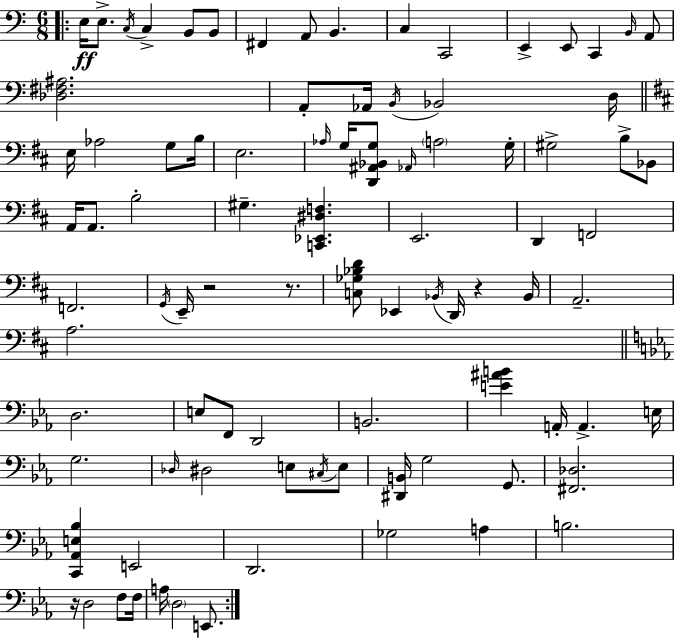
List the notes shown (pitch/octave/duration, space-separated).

E3/s E3/e. {C3/s} C3/q B2/e B2/e F#2/q A2/e B2/q. C3/q C2/h E2/q E2/e C2/q {B2/s} A2/e [Db3,F#3,A#3]/h. A2/e Ab2/s {B2/s} Bb2/h D3/s E3/s Ab3/h G3/e B3/s E3/h. {Ab3/s} G3/s [D2,A#2,Bb2,G3]/e {Ab2/s} A3/h G3/s G#3/h B3/e Bb2/e A2/s A2/e. B3/h G#3/q. [C2,Eb2,D#3,F3]/q. E2/h. D2/q F2/h F2/h. {G2/s} E2/s R/h R/e. [C3,Gb3,Bb3,D4]/e Eb2/q {Bb2/s} D2/s R/q Bb2/s A2/h. A3/h. D3/h. E3/e F2/e D2/h B2/h. [E4,A#4,B4]/q A2/s A2/q. E3/s G3/h. {Db3/s} D#3/h E3/e {C#3/s} E3/e [D#2,B2]/s G3/h G2/e. [F#2,Db3]/h. [C2,Ab2,E3,Bb3]/q E2/h D2/h. Gb3/h A3/q B3/h. R/s D3/h F3/e F3/s A3/s D3/h E2/e.